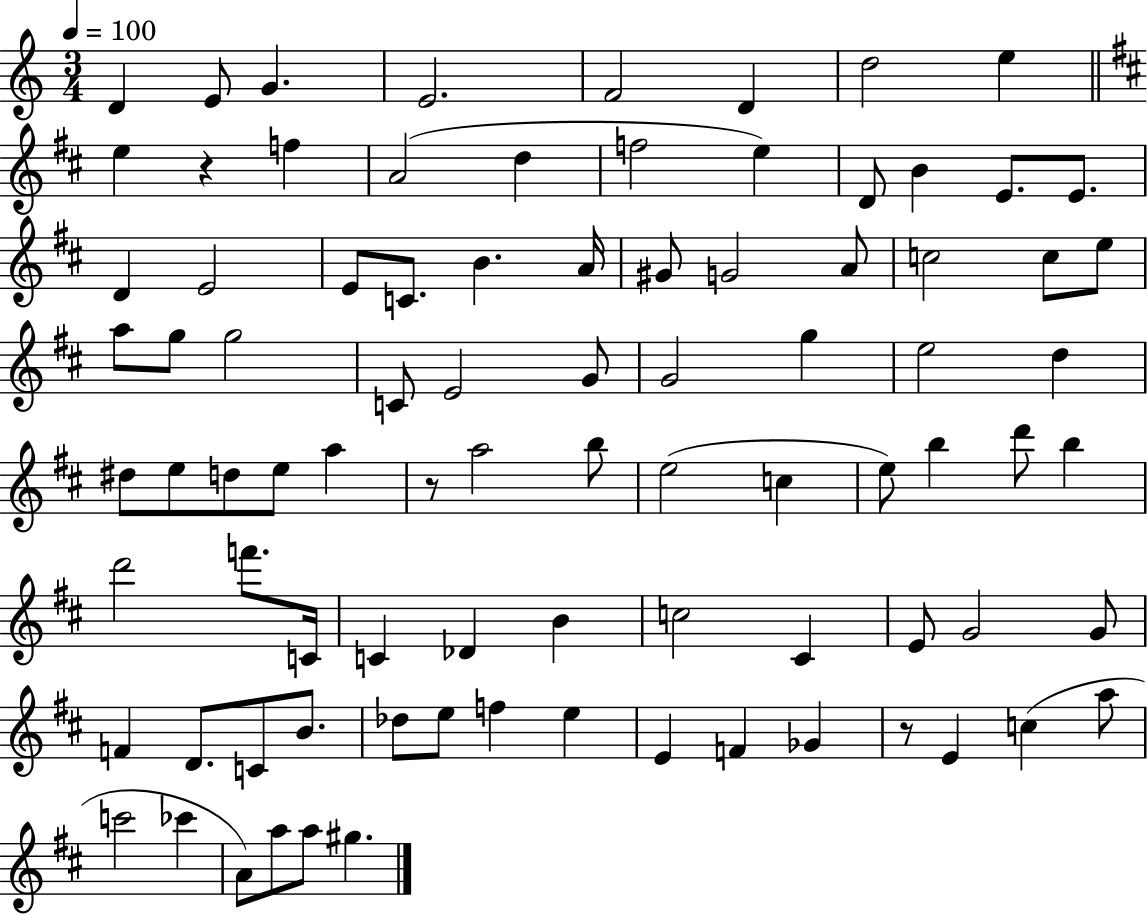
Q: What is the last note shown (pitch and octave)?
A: G#5